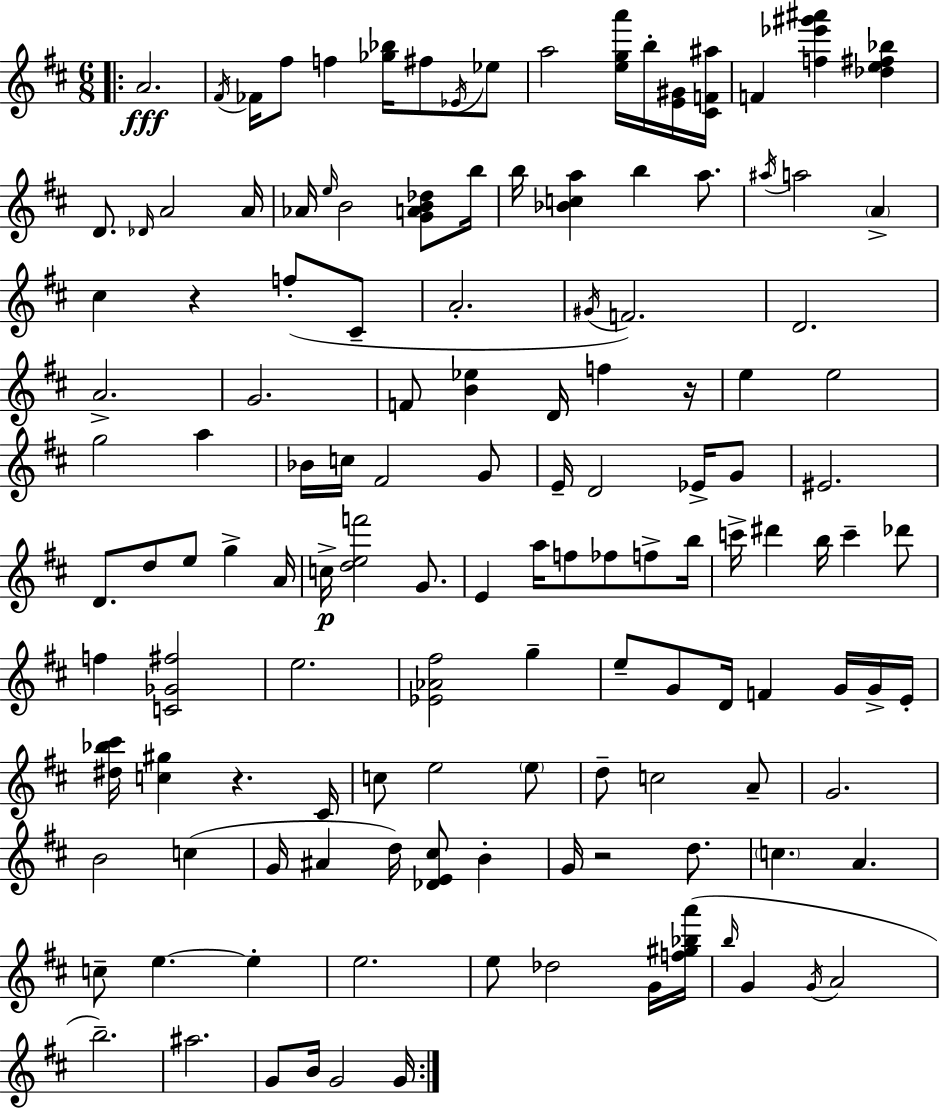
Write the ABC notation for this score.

X:1
T:
M:6/8
L:1/8
K:D
|: !fff!A6 | {/F/2} _F/2 ^f =f2 [_g_b]/2 ^f {/_E/2} _e | a4 [ega']/2 .b/2 [E^G]/2 [C=F^a]/2 | =F2 [=f_e'^g'^a']2 [_d=e^f_b]2 |
D3/2 {_D/2} A4 A/2 | _A/2 {e/2} B4 [G=AB_d] b/2 | b/2 [_B=ca]2 =b2 a3/2 | {/^a/2} =a4 !accent!=A2 |
c2 z2 (.=f !tenuto!C | .A6 | {/^G/2} =F6) | D6 |
!accent!A6 | G6 | =F [B_e]2 D/2 =f2 z/2 | e2 e4 |
g4 a2 | _B/2 =c/2 F4 G | !tenuto!E/2 D4 !accent!_E/2 G | ^E6 |
D3/2 d e !accent!g2 A/2 | !p!!accent!=c/2 [de=f']4 G3/2 | E2 a/2 =f _f !accent!=f b/2 | !accent!=c'/2 ^d'2 b/2 !tenuto!=c'2 _d' |
=f2 [=C_G^f]4 | e6 | [_E_Af]4 !tenuto!g2 | !tenuto!e G D/2 =F2 G/2 !accent!G/2 .E/2 |
[^d_bc']/2 [=c^g]2 z3 ^C/2 | =c e4 e | !tenuto!d =c4 !tenuto!A | G6 |
B4 (=c2 | G/2 ^A2 d/2) [_DEc] .B2 | G/2 z4 d3/2 | =c3 A3 |
!tenuto!=c e3- .e2 | e6 | e _d4 G/2 ([=f^g_ba']/2 | {b/2} G2 {/G/2} A4 |
!tenuto!b6) | ^a6 | G B/2 G4 G/2 :|